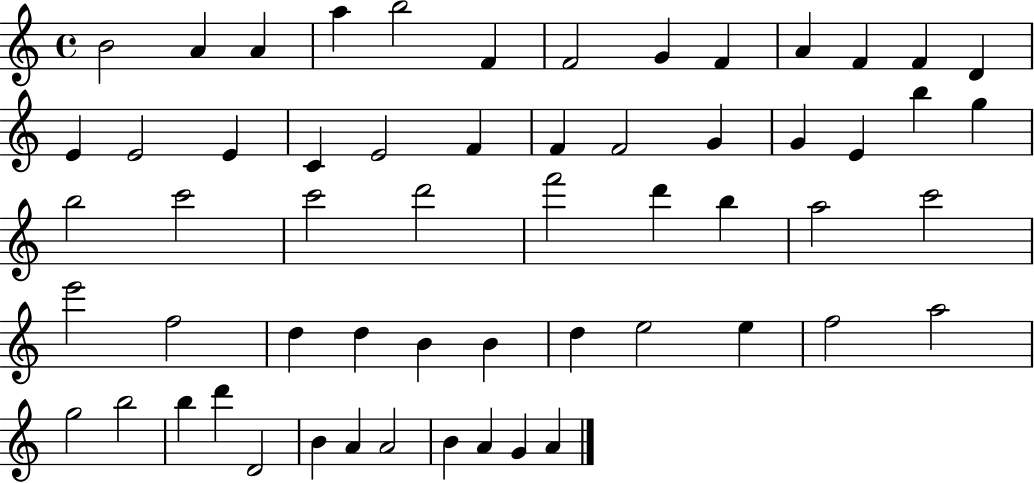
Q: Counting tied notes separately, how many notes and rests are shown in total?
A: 58